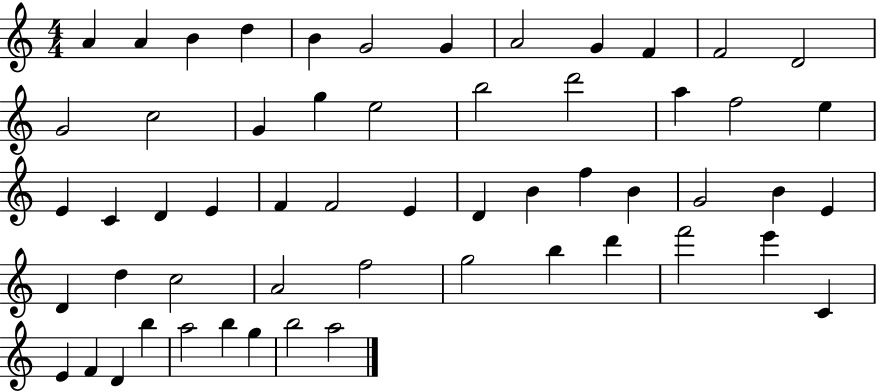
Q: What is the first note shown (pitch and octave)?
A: A4